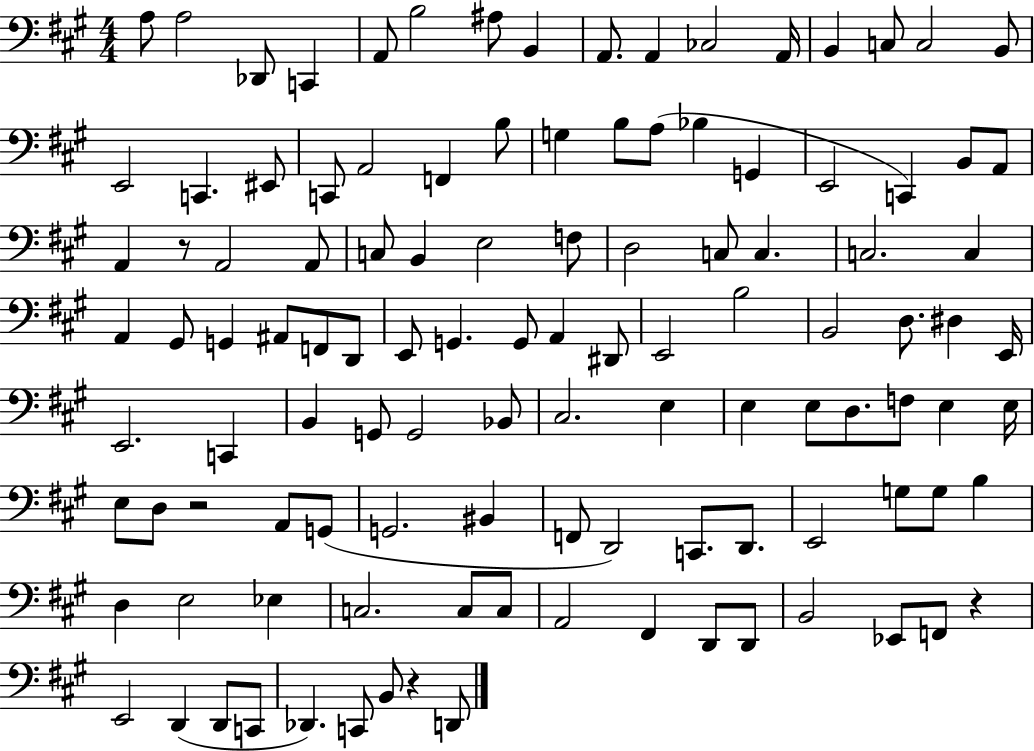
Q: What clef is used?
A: bass